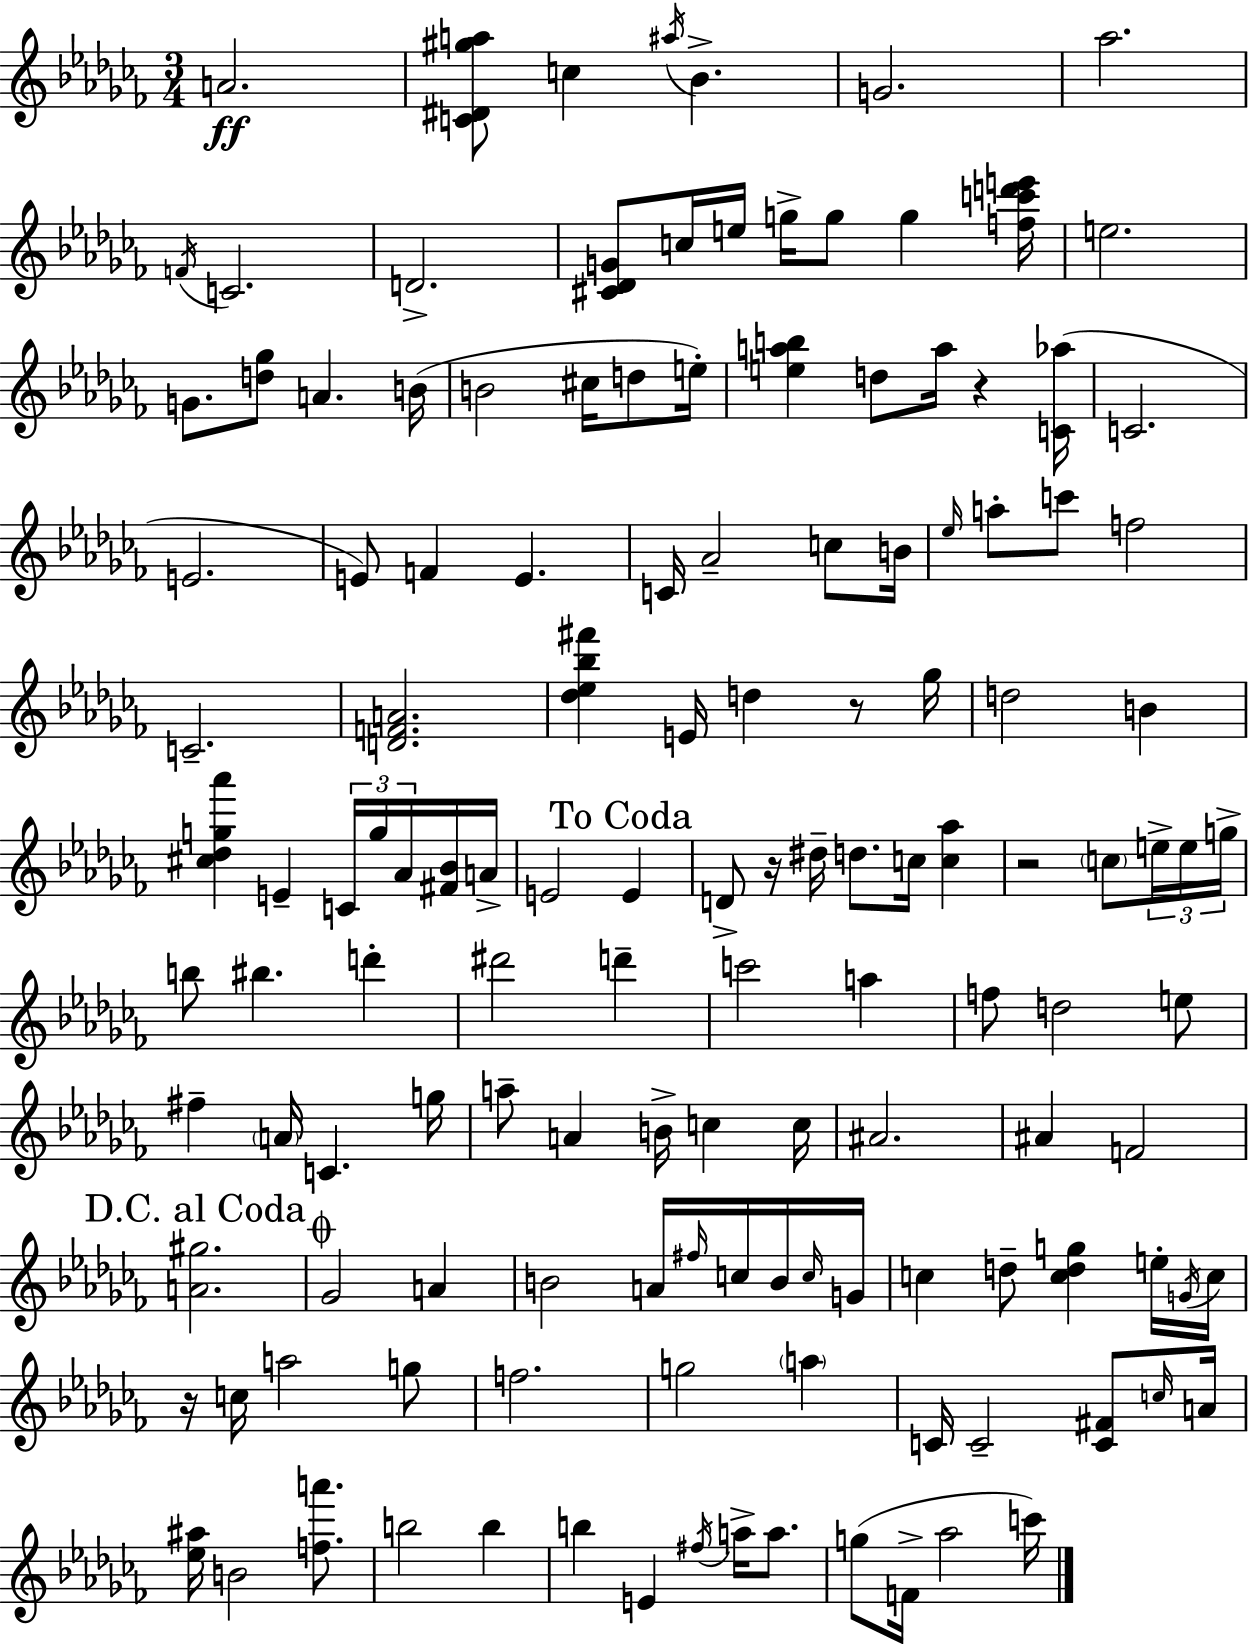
X:1
T:
M:3/4
L:1/8
K:Abm
!ff!=A6 | [=C^D^g=a] =c2 {/^a/2} !accent!B3 | =G6 | a6 |
{/=F/2} =C6 | !accent!=D6 | [^CD=G] =c/2 =e/2 !accent!=g/2 =g =g2 [=f=c'=d'=e']/2 | =e6 |
=G3/2 [=d_g] =A3 (=B/2 | =B4 ^c/2 =d .=e/2) | [=e=a=b]2 =d =a/2 z2 ([=C_a]/2 | =C6 |
=E6 | =E) =F2 =E3 | =C/2 !tenuto!A4 =c =B/2 | {e/2} .=a =c' =f4 |
!tenuto!=C6 | [=D=F=A]6 | [deb^f']2 =E/2 =d2 z g/2 | =d4 =B2 |
[^cd=ga']2 !tenuto!=E2 (3=C/2 =g/2 A/2 [^FB]/2 !accent!=A/2 | =E4 =E2 "^To Coda"| !accent!=D z/2 !tenuto!^d/2 =d3/2 =c/2 [=ca]2 | z4 =c (3!accent!=e/2 =e/2 !accent!=g/2 |
=b ^b3 .=d'2 | ^d'4 !tenuto!=d'2 | =c'4 =a2 | =f =d4 =e |
!tenuto!^f2 =A/2 =C3 =g/2 | !tenuto!=a =A2 !accent!=B/2 =c2 =c/2 | ^A6 | ^A2 =F4 |
[=A^g]6 "^D.C. al Coda"| !coda!G4 =A2 | =B4 =A/2 {^f/2} =c/2 =B/2 {=c/2} =G/2 | =c2 !tenuto!=d [=c=d=g]2 .=e/2 {/=G/2} =c/2 |
z/2 =c/2 =a4 =g | =f6 | =g4 =a2 | =C/2 !tenuto!=C4 [=C^F] {=c/2} =A/2 |
[e^a]/2 =B4 [=f=a']3/2 | =b4 =b2 | =b2 =E2 {/^f/2} !accent!=a/2 =a3/2 | (=g !accent!=F/2 a4 =c'/2) |]